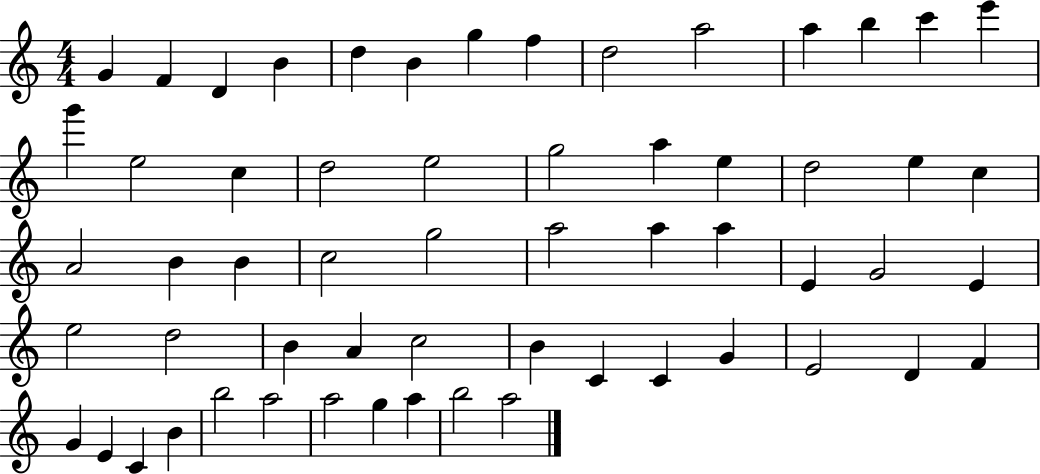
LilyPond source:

{
  \clef treble
  \numericTimeSignature
  \time 4/4
  \key c \major
  g'4 f'4 d'4 b'4 | d''4 b'4 g''4 f''4 | d''2 a''2 | a''4 b''4 c'''4 e'''4 | \break g'''4 e''2 c''4 | d''2 e''2 | g''2 a''4 e''4 | d''2 e''4 c''4 | \break a'2 b'4 b'4 | c''2 g''2 | a''2 a''4 a''4 | e'4 g'2 e'4 | \break e''2 d''2 | b'4 a'4 c''2 | b'4 c'4 c'4 g'4 | e'2 d'4 f'4 | \break g'4 e'4 c'4 b'4 | b''2 a''2 | a''2 g''4 a''4 | b''2 a''2 | \break \bar "|."
}